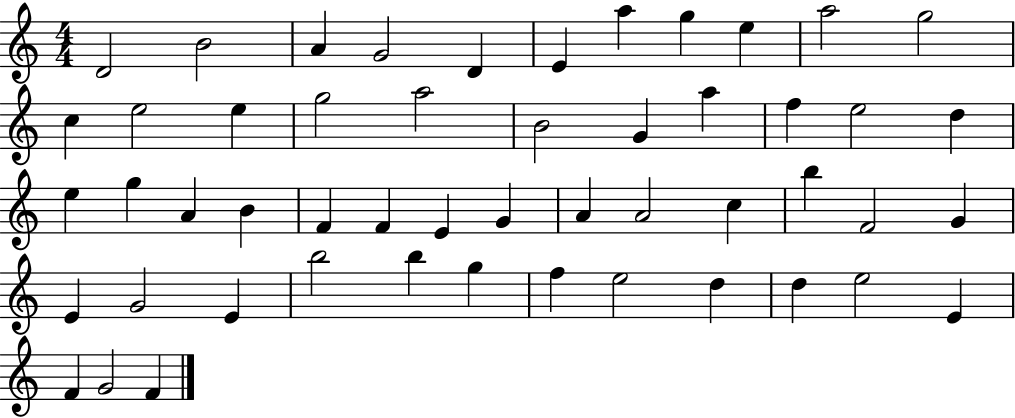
{
  \clef treble
  \numericTimeSignature
  \time 4/4
  \key c \major
  d'2 b'2 | a'4 g'2 d'4 | e'4 a''4 g''4 e''4 | a''2 g''2 | \break c''4 e''2 e''4 | g''2 a''2 | b'2 g'4 a''4 | f''4 e''2 d''4 | \break e''4 g''4 a'4 b'4 | f'4 f'4 e'4 g'4 | a'4 a'2 c''4 | b''4 f'2 g'4 | \break e'4 g'2 e'4 | b''2 b''4 g''4 | f''4 e''2 d''4 | d''4 e''2 e'4 | \break f'4 g'2 f'4 | \bar "|."
}